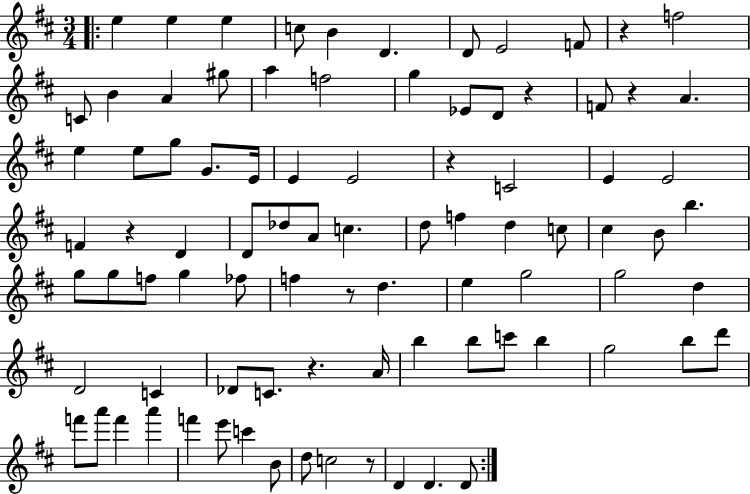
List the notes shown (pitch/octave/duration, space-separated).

E5/q E5/q E5/q C5/e B4/q D4/q. D4/e E4/h F4/e R/q F5/h C4/e B4/q A4/q G#5/e A5/q F5/h G5/q Eb4/e D4/e R/q F4/e R/q A4/q. E5/q E5/e G5/e G4/e. E4/s E4/q E4/h R/q C4/h E4/q E4/h F4/q R/q D4/q D4/e Db5/e A4/e C5/q. D5/e F5/q D5/q C5/e C#5/q B4/e B5/q. G5/e G5/e F5/e G5/q Fb5/e F5/q R/e D5/q. E5/q G5/h G5/h D5/q D4/h C4/q Db4/e C4/e. R/q. A4/s B5/q B5/e C6/e B5/q G5/h B5/e D6/e F6/e A6/e F6/q A6/q F6/q E6/e C6/q B4/e D5/e C5/h R/e D4/q D4/q. D4/e